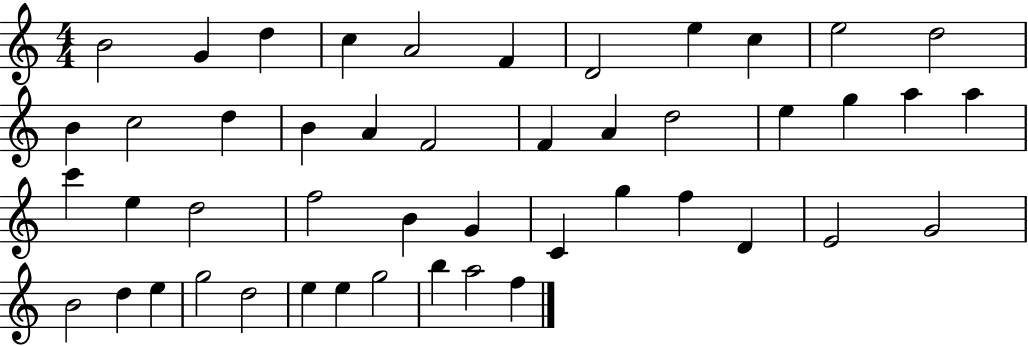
{
  \clef treble
  \numericTimeSignature
  \time 4/4
  \key c \major
  b'2 g'4 d''4 | c''4 a'2 f'4 | d'2 e''4 c''4 | e''2 d''2 | \break b'4 c''2 d''4 | b'4 a'4 f'2 | f'4 a'4 d''2 | e''4 g''4 a''4 a''4 | \break c'''4 e''4 d''2 | f''2 b'4 g'4 | c'4 g''4 f''4 d'4 | e'2 g'2 | \break b'2 d''4 e''4 | g''2 d''2 | e''4 e''4 g''2 | b''4 a''2 f''4 | \break \bar "|."
}